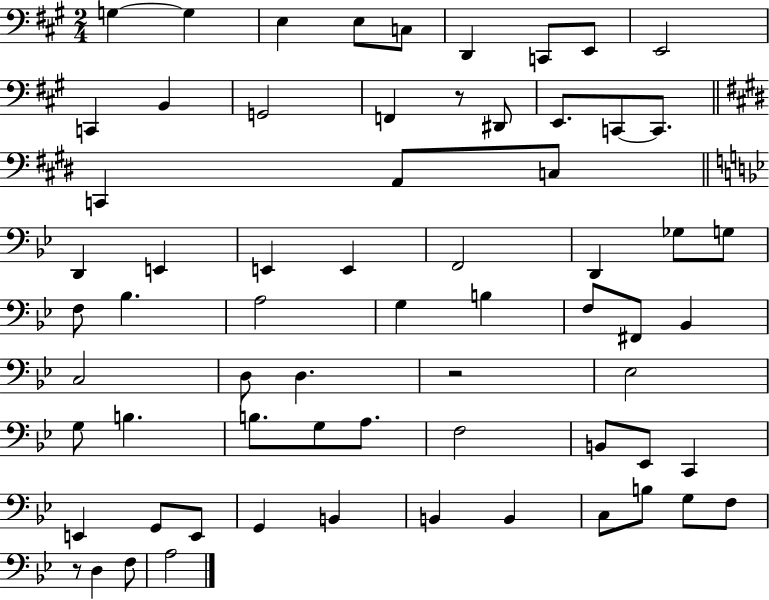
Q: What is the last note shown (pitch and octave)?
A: A3